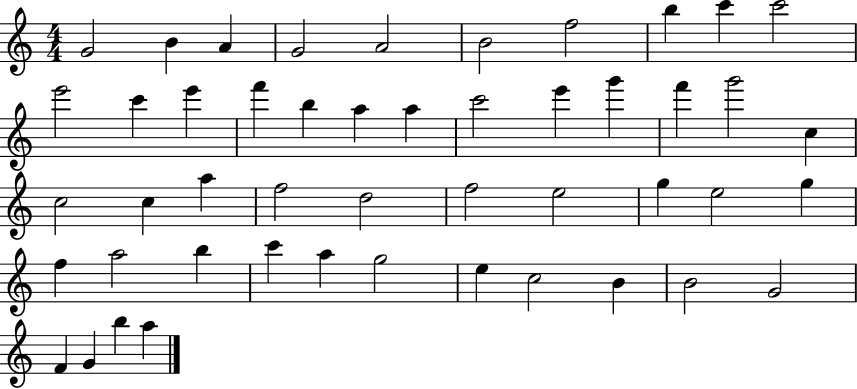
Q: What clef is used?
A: treble